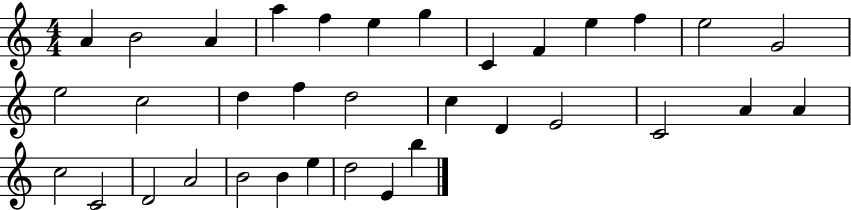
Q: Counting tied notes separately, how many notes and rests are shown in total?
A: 34